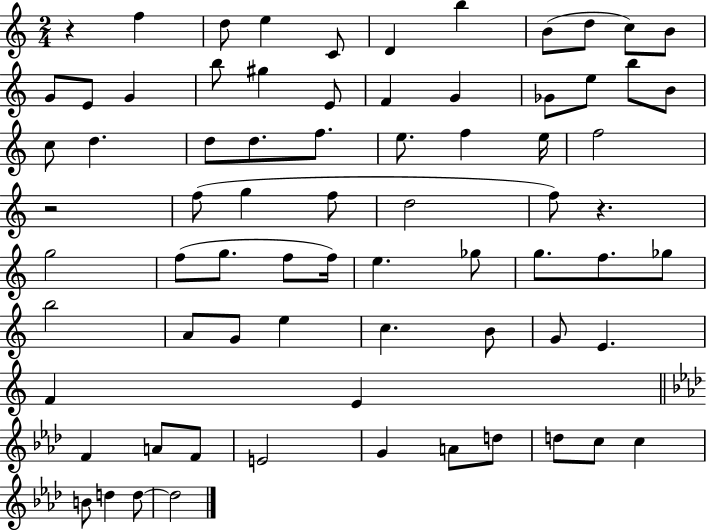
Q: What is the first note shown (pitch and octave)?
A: F5